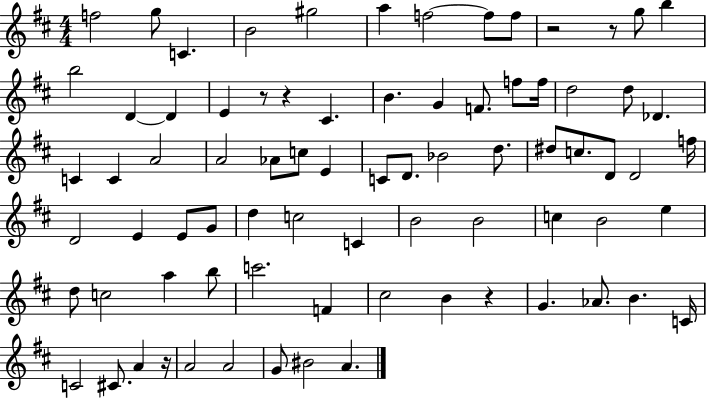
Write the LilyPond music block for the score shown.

{
  \clef treble
  \numericTimeSignature
  \time 4/4
  \key d \major
  f''2 g''8 c'4. | b'2 gis''2 | a''4 f''2~ f''8 f''8 | r2 r8 g''8 b''4 | \break b''2 d'4~ d'4 | e'4 r8 r4 cis'4. | b'4. g'4 f'8. f''8 f''16 | d''2 d''8 des'4. | \break c'4 c'4 a'2 | a'2 aes'8 c''8 e'4 | c'8 d'8. bes'2 d''8. | dis''8 c''8. d'8 d'2 f''16 | \break d'2 e'4 e'8 g'8 | d''4 c''2 c'4 | b'2 b'2 | c''4 b'2 e''4 | \break d''8 c''2 a''4 b''8 | c'''2. f'4 | cis''2 b'4 r4 | g'4. aes'8. b'4. c'16 | \break c'2 cis'8. a'4 r16 | a'2 a'2 | g'8 bis'2 a'4. | \bar "|."
}